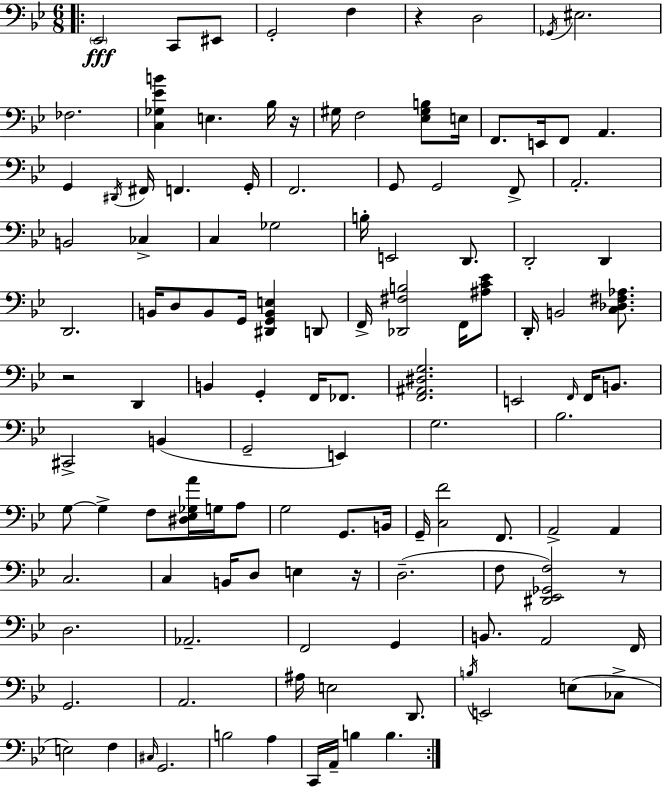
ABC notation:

X:1
T:
M:6/8
L:1/8
K:Bb clef=bass
|: !fff!E,,4 C,, ^E,, | .G,,4 F,2 | z2 D,4 | {/_G,,/2} ^E,6 |
_F,6 | [C,_G,E=B]2 =E,3 _B,/2 z/2 | ^G,/2 F,4 [E,^G,=B,] =E,/2 | F,,3/2 =E,,/2 F,, A,,3 |
G,,2 {/^D,,/2} ^F,,/2 =F,,3 .G,,/2 | F,,6 | G,, G,,4 !accent!F,, | .A,,6 |
=B,,4 !accent!_C,2 | C,2 _G,4 | .=B,/2 =E,,4 D,,3/2 | .D,,4 D,,2 |
D,,6 | =B,,/2 D, =B,, G,,/2 [^D,,G,,=B,,=E,]2 =D,, | !accent!F,,/2 [_D,,^F,=B,]4 =F,,/2 [^A,CE] | .D,,/2 =B,,4 [C,_D,^F,_A,]3/2 |
z4 D,,2 | =B,,2 .G,,2 F,,/2 _F,,3/2 | [F,,^A,,^D,G,]6 | =E,,4 {F,,/2} F,,/2 =B,,3/2 |
!accent!^C,,4 (=B,,2 | !tenuto!G,,4 =E,,2) | G,6 | B,6 |
G,- !accent!G,2 F, [^D,E,_G,A]/2 =G,/2 A, | G,4 G,,3/2 =B,,/2 | !tenuto!G,,/2 [C,F]4 F,,3/2 | !accent!A,,4 A,,2 |
C,6 | C,2 =B,,/2 D, =E,2 z/2 | (!tenuto!D,6 | F, [^D,,E,,_G,,F,]4) z |
D,6 | !tenuto!_A,,6 | F,,4 G,,2 | =B,,3/2 A,,4 F,,/2 |
G,,6 | A,,6 | ^A,/2 =E,4 D,,3/2 | {/=B,/2} =E,,4 (=E, !accent!_C, |
=E,4) F,2 | {^C,/2} G,,6 | =B,4 A,2 | C,,/2 !tenuto!A,,/2 =B,2 =B,3 :|